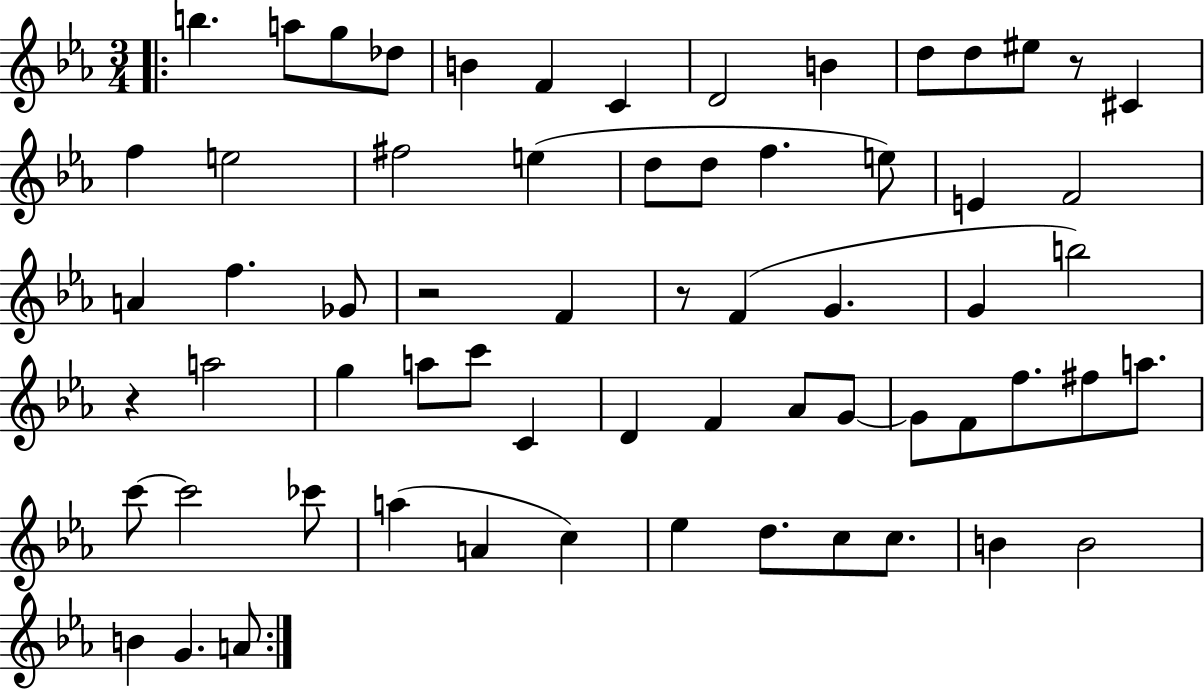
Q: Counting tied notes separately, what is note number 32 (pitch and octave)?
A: A5